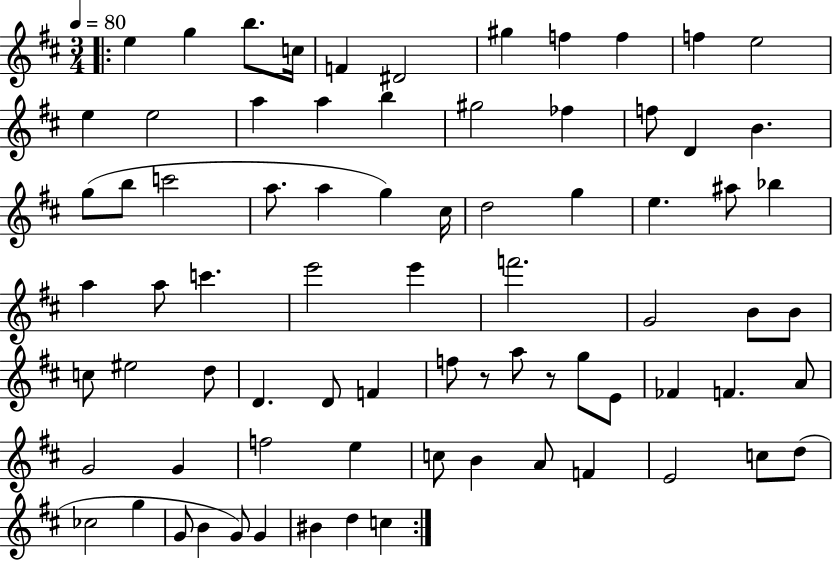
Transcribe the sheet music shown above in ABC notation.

X:1
T:
M:3/4
L:1/8
Q:1/4=80
K:D
|: e2 g2 b3/2 =c/2 | =F2 ^D4 | ^g2 =f2 =f2 | =f2 e4 |
e2 e4 | a2 a2 b2 | ^g4 _f2 | =f D2 B3 |
(g b =c'4 | a3/2 a2 g2) c/2 | d4 g2 | e3 ^a _b2 |
a2 a =c'3 | e'4 e'2 | =f'6 | G4 B B |
=c ^e4 d | D3 D =F2 | =f z a z g E | _F2 =F3 A |
G4 G2 | =f4 e2 | =c B2 A =F2 | E4 =c (d |
_c4 g2 | G B2 G) G2 | ^B2 d2 =c2 :|